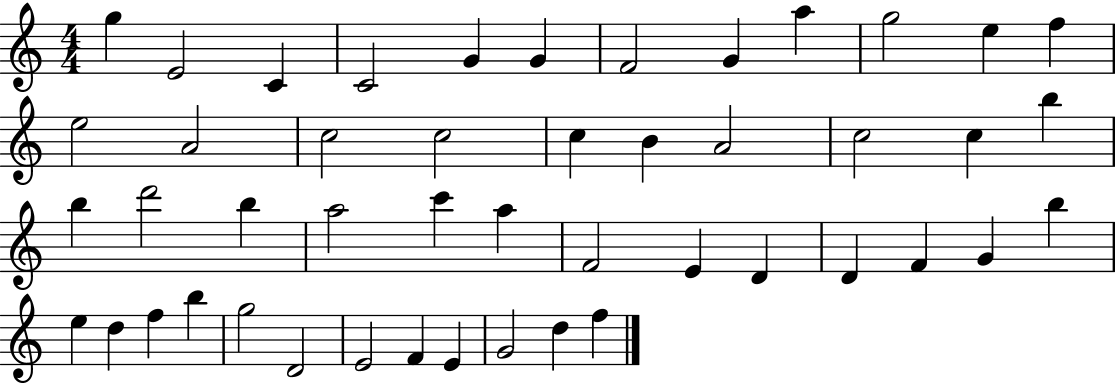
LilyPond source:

{
  \clef treble
  \numericTimeSignature
  \time 4/4
  \key c \major
  g''4 e'2 c'4 | c'2 g'4 g'4 | f'2 g'4 a''4 | g''2 e''4 f''4 | \break e''2 a'2 | c''2 c''2 | c''4 b'4 a'2 | c''2 c''4 b''4 | \break b''4 d'''2 b''4 | a''2 c'''4 a''4 | f'2 e'4 d'4 | d'4 f'4 g'4 b''4 | \break e''4 d''4 f''4 b''4 | g''2 d'2 | e'2 f'4 e'4 | g'2 d''4 f''4 | \break \bar "|."
}